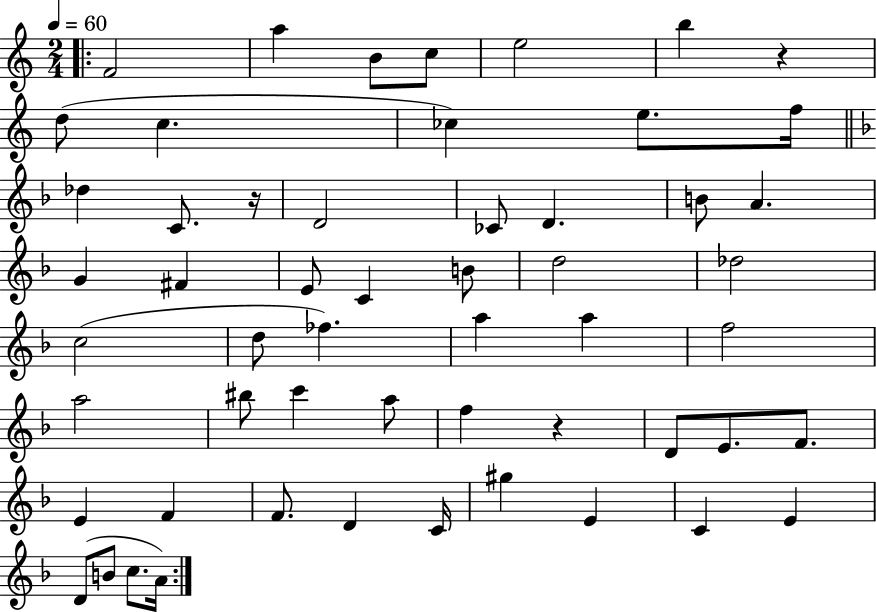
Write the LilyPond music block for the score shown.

{
  \clef treble
  \numericTimeSignature
  \time 2/4
  \key c \major
  \tempo 4 = 60
  \repeat volta 2 { \bar ".|:" f'2 | a''4 b'8 c''8 | e''2 | b''4 r4 | \break d''8( c''4. | ces''4) e''8. f''16 | \bar "||" \break \key d \minor des''4 c'8. r16 | d'2 | ces'8 d'4. | b'8 a'4. | \break g'4 fis'4 | e'8 c'4 b'8 | d''2 | des''2 | \break c''2( | d''8 fes''4.) | a''4 a''4 | f''2 | \break a''2 | bis''8 c'''4 a''8 | f''4 r4 | d'8 e'8. f'8. | \break e'4 f'4 | f'8. d'4 c'16 | gis''4 e'4 | c'4 e'4 | \break d'8( b'8 c''8. a'16) | }
}